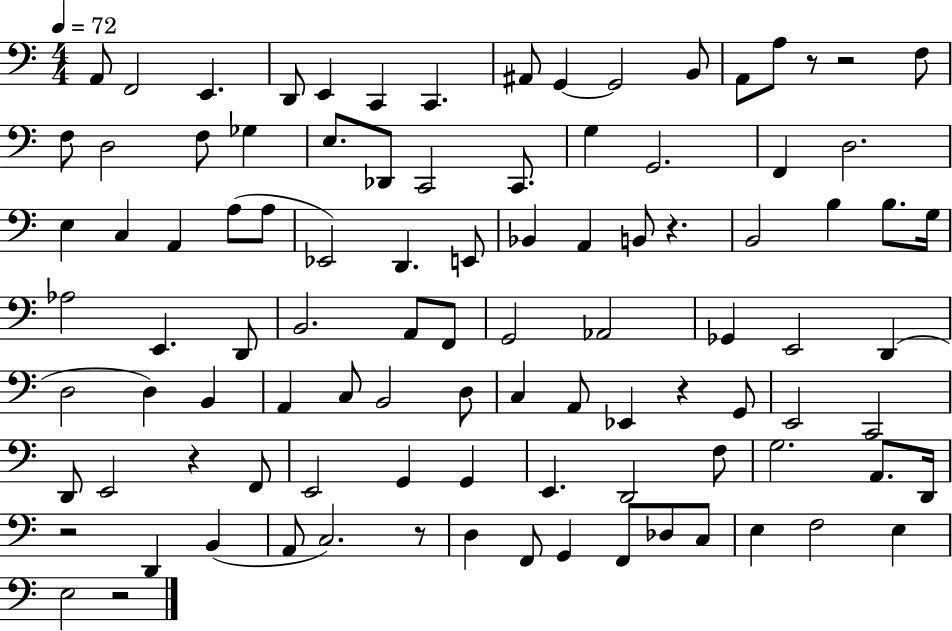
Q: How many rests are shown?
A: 8